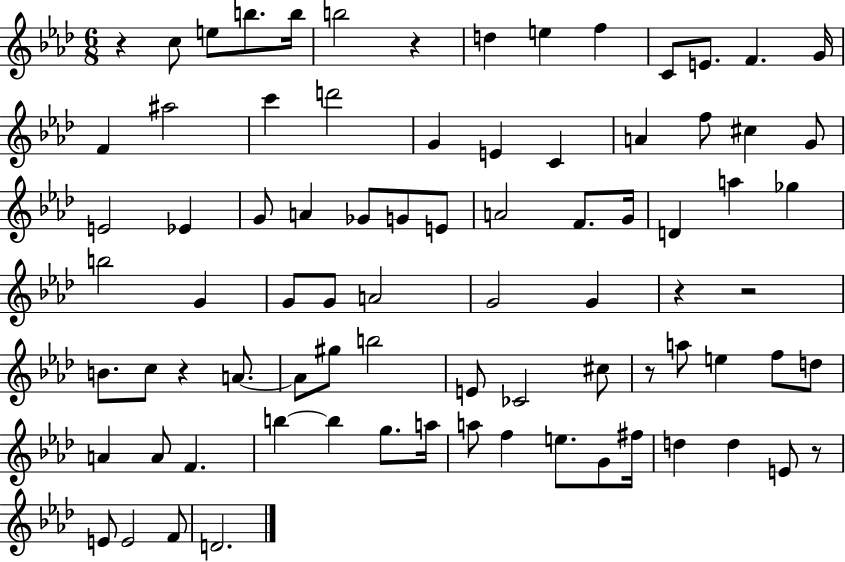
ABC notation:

X:1
T:
M:6/8
L:1/8
K:Ab
z2 c =e =b3/2 =b/2 | =b4 z2 | =d2 =e2 f2 | C =E3/2 F3 G/2 |
F2 ^a4 | c'2 =d'4 | G2 =E2 C2 | =A2 f ^c2 G |
=E4 _E2 | G =A2 _G =G =E | =A4 F3/2 G/2 | =D2 =a2 _g2 |
=b4 G2 | G G =A4 | G4 G2 | z2 z4 |
=B3/2 c z2 =A3/2- | =A ^g =b4 | =E _C4 ^c | z =a =e2 f =d |
=A2 =A F3 | =b2- =b2 g3/2 =a/2 | =a f2 =e3/2 G ^f/2 | =d2 =d2 =E z |
=E =E4 F | =D6 |]